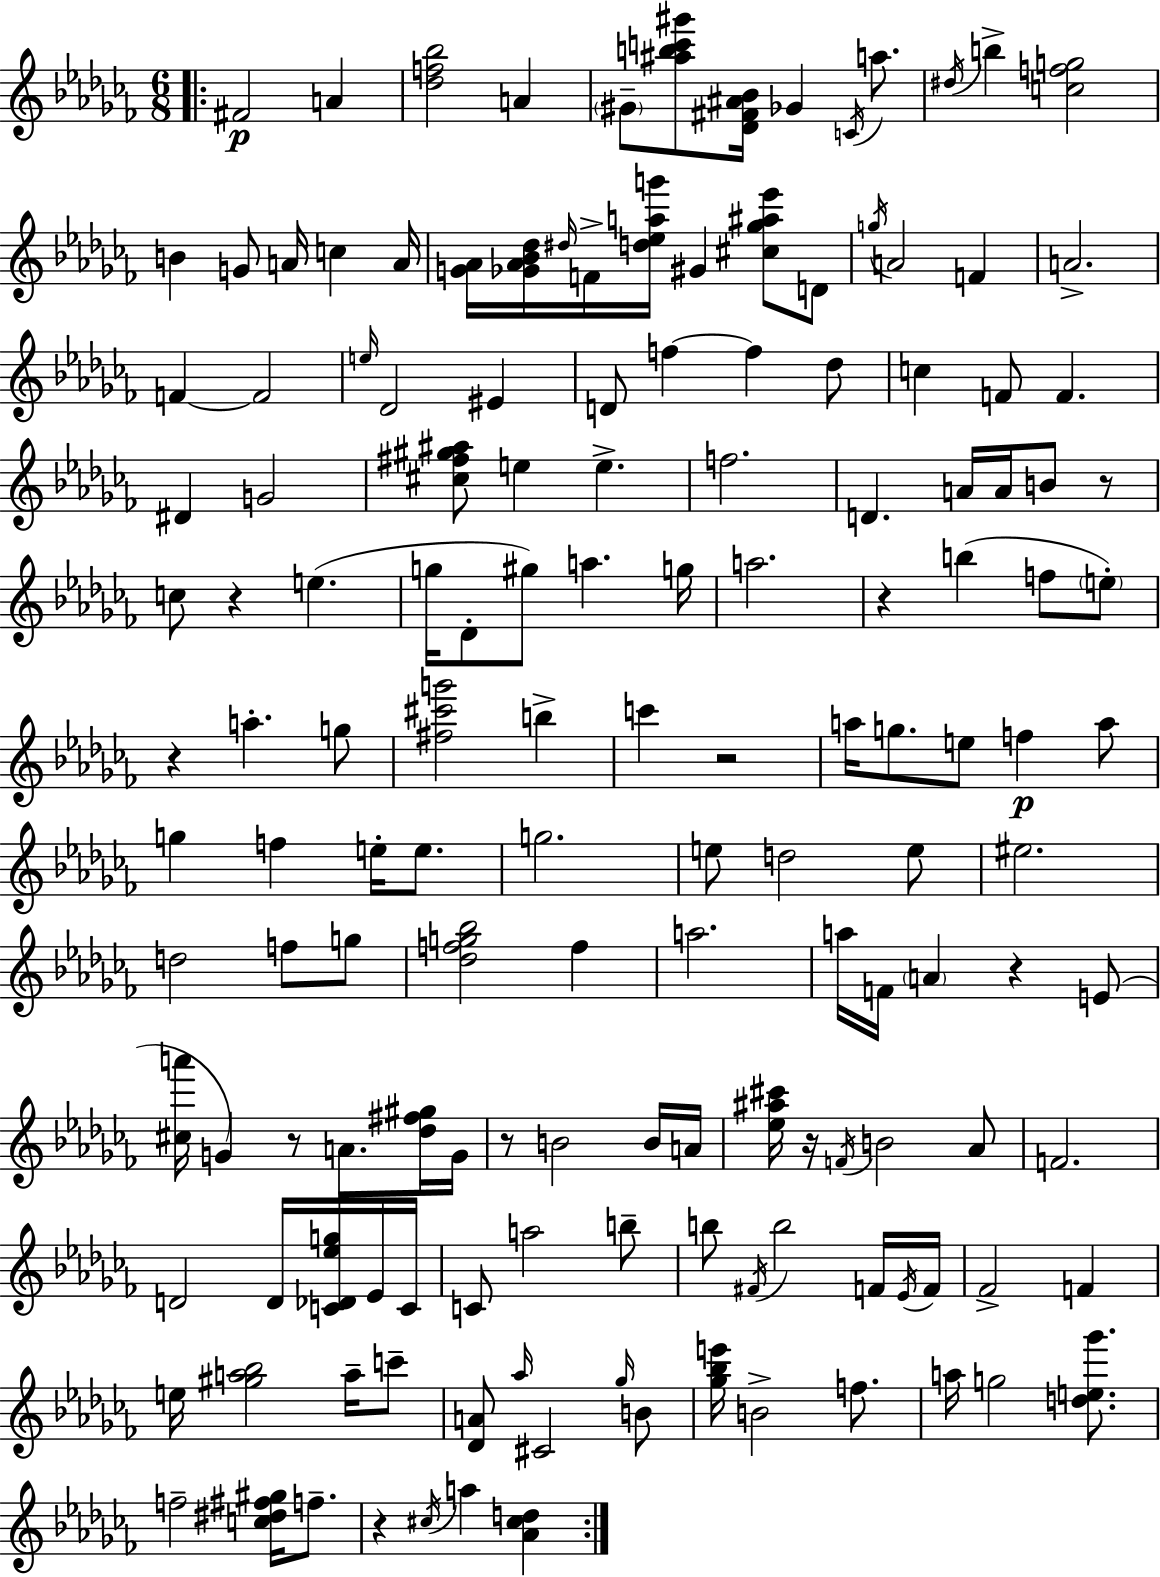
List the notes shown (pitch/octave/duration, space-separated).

F#4/h A4/q [Db5,F5,Bb5]/h A4/q G#4/e [A#5,B5,C6,G#6]/e [Db4,F#4,A#4,Bb4]/s Gb4/q {C4/s} A5/e. {D#5/s} B5/q [C5,F5,G5]/h B4/q G4/e A4/s C5/q A4/s [G4,Ab4]/s [Gb4,Ab4,Bb4,Db5]/s {D#5/s} F4/s [D5,Eb5,A5,G6]/s G#4/q [C#5,Gb5,A#5,Eb6]/e D4/e {G5/s} A4/h F4/q A4/h. F4/q F4/h {E5/s} Db4/h E#4/q D4/e F5/q F5/q Db5/e C5/q F4/e F4/q. D#4/q G4/h [C#5,F#5,G#5,A#5]/e E5/q E5/q. F5/h. D4/q. A4/s A4/s B4/e R/e C5/e R/q E5/q. G5/s Db4/e G#5/e A5/q. G5/s A5/h. R/q B5/q F5/e E5/e R/q A5/q. G5/e [F#5,C#6,G6]/h B5/q C6/q R/h A5/s G5/e. E5/e F5/q A5/e G5/q F5/q E5/s E5/e. G5/h. E5/e D5/h E5/e E#5/h. D5/h F5/e G5/e [Db5,F5,G5,Bb5]/h F5/q A5/h. A5/s F4/s A4/q R/q E4/e [C#5,A6]/s G4/q R/e A4/e. [Db5,F#5,G#5]/s G4/s R/e B4/h B4/s A4/s [Eb5,A#5,C#6]/s R/s {F4/s} B4/h Ab4/e F4/h. D4/h D4/s [C4,Db4,Eb5,G5]/s Eb4/s C4/s C4/e A5/h B5/e B5/e {F#4/s} B5/h F4/s {Eb4/s} F4/s Fb4/h F4/q E5/s [G#5,A5,Bb5]/h A5/s C6/e [Db4,A4]/e {Ab5/s} C#4/h {Gb5/s} B4/e [Gb5,Bb5,E6]/s B4/h F5/e. A5/s G5/h [D5,E5,Gb6]/e. F5/h [C5,D#5,F#5,G#5]/s F5/e. R/q {C#5/s} A5/q [Ab4,C#5,D5]/q